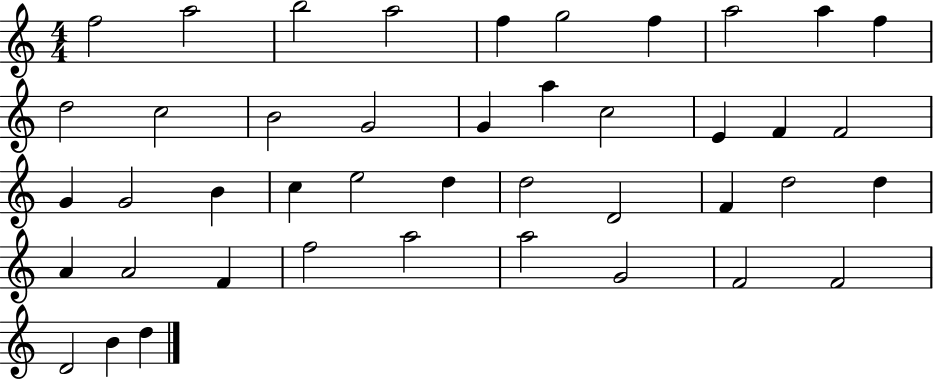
{
  \clef treble
  \numericTimeSignature
  \time 4/4
  \key c \major
  f''2 a''2 | b''2 a''2 | f''4 g''2 f''4 | a''2 a''4 f''4 | \break d''2 c''2 | b'2 g'2 | g'4 a''4 c''2 | e'4 f'4 f'2 | \break g'4 g'2 b'4 | c''4 e''2 d''4 | d''2 d'2 | f'4 d''2 d''4 | \break a'4 a'2 f'4 | f''2 a''2 | a''2 g'2 | f'2 f'2 | \break d'2 b'4 d''4 | \bar "|."
}